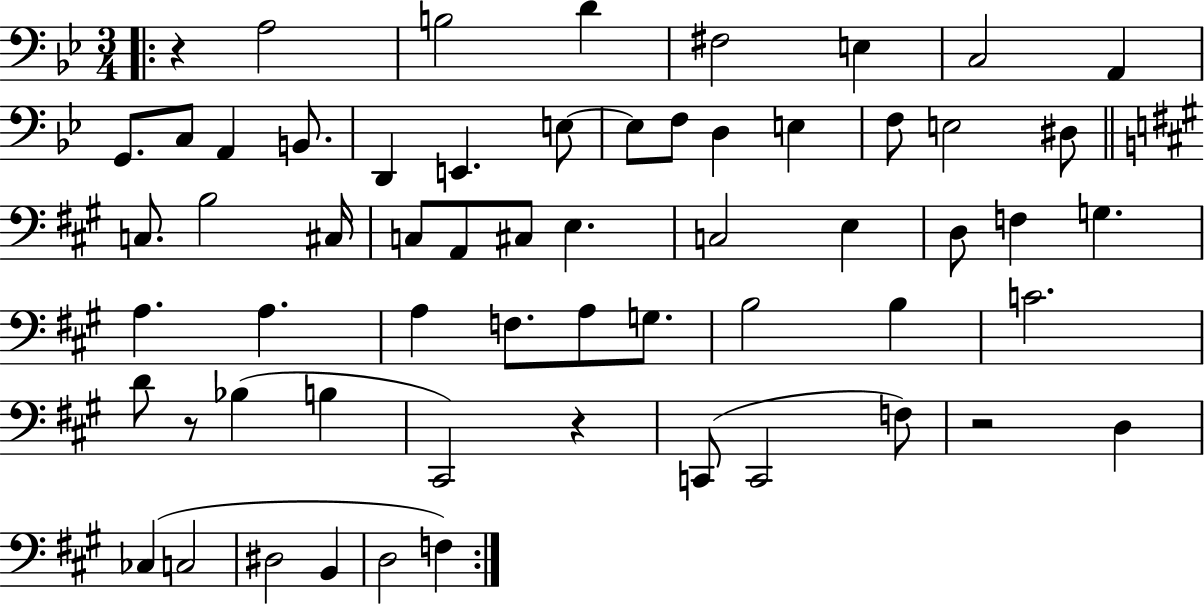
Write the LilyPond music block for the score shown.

{
  \clef bass
  \numericTimeSignature
  \time 3/4
  \key bes \major
  \repeat volta 2 { \bar ".|:" r4 a2 | b2 d'4 | fis2 e4 | c2 a,4 | \break g,8. c8 a,4 b,8. | d,4 e,4. e8~ | e8 f8 d4 e4 | f8 e2 dis8 | \break \bar "||" \break \key a \major c8. b2 cis16 | c8 a,8 cis8 e4. | c2 e4 | d8 f4 g4. | \break a4. a4. | a4 f8. a8 g8. | b2 b4 | c'2. | \break d'8 r8 bes4( b4 | cis,2) r4 | c,8( c,2 f8) | r2 d4 | \break ces4( c2 | dis2 b,4 | d2 f4) | }
}